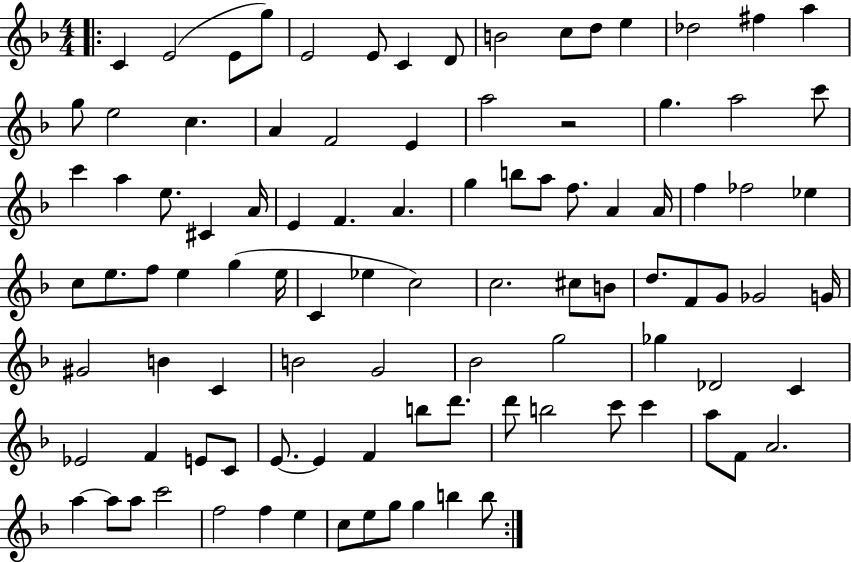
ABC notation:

X:1
T:
M:4/4
L:1/8
K:F
|: C2 (E4 E g) | E4 E C2 D | =B4 c d e2 | _d4 ^f2 a2 |
g e4 c3 | A2 F4 E2 | a4 z4 | g3 a4 c' |
c'2 a2 e3/2 ^C2 A/2 | E2 F3 A3 | g2 =b a f3/2 A2 A/2 | f2 _f4 _e2 |
c e3/2 f e2 (g2 e/2 | C2 _e2 c4) | c6 ^c =B | d3/2 F G _G4 =G/2 |
^G4 =B2 C2 | =B4 G4 | B4 g4 | _g2 _D4 C2 |
_E4 F2 =E C | E3/2- E2 F2 =b d'3/2 | d' =b4 c' c'2 | a F A6 |
a2- a a c'4 | f4 f2 e2 | c e g g2 =b2 =b :|